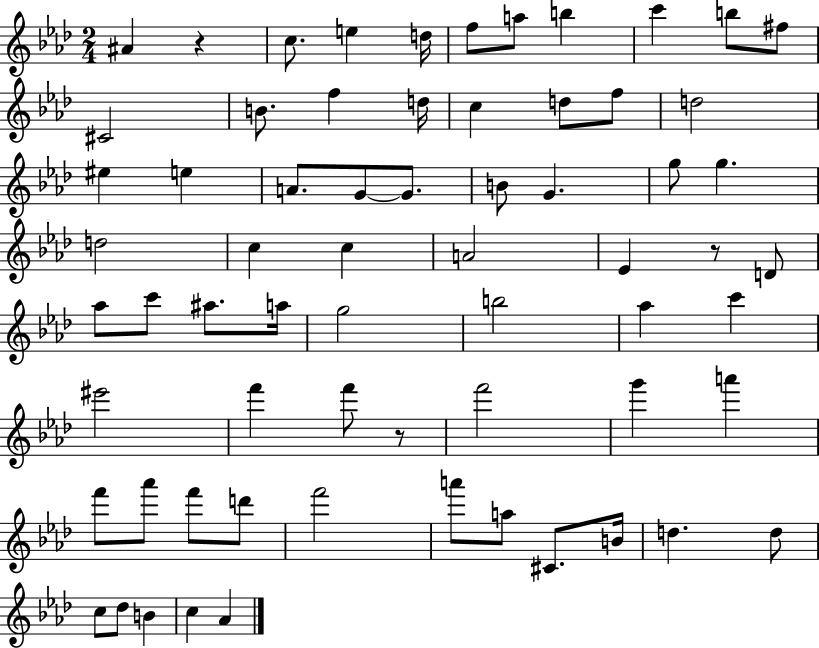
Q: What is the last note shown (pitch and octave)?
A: Ab4